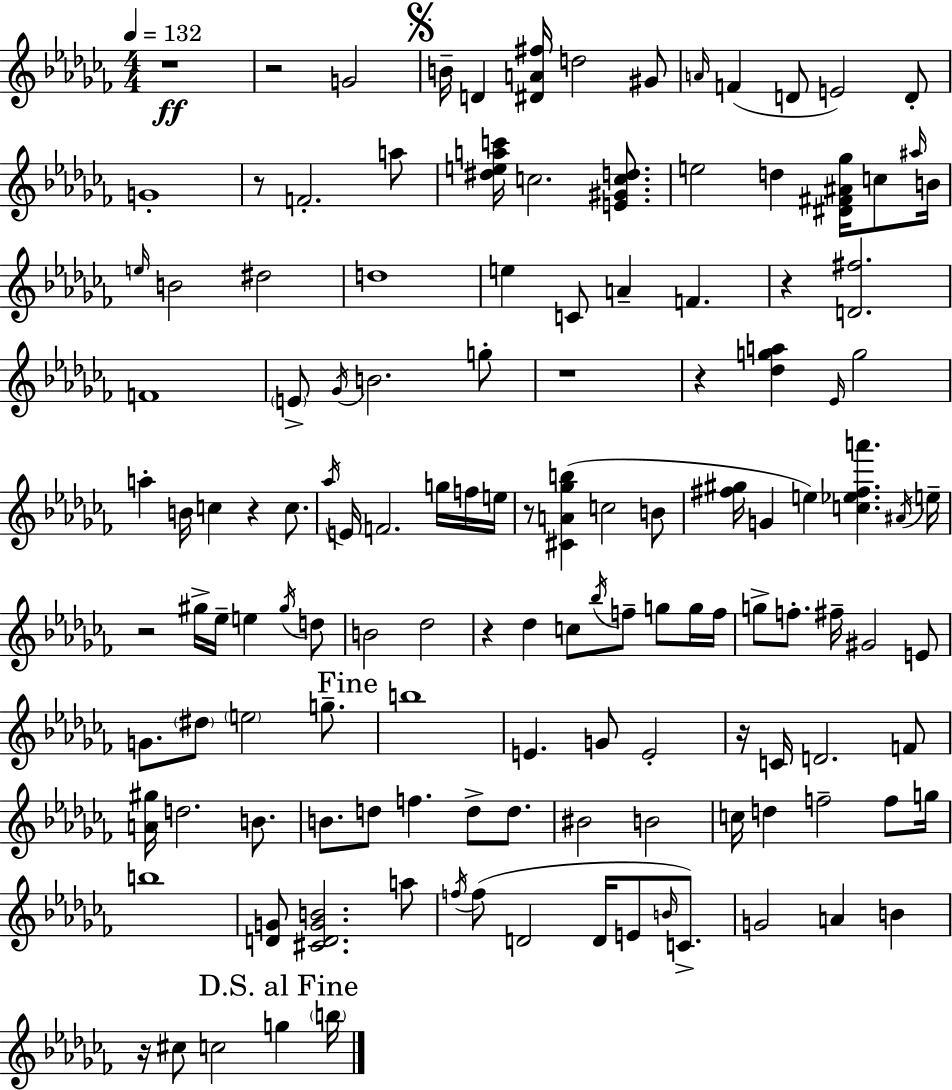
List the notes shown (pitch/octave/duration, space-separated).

R/w R/h G4/h B4/s D4/q [D#4,A4,F#5]/s D5/h G#4/e {A4/s} F4/q D4/e E4/h D4/e G4/w R/e F4/h. A5/e [D#5,E5,A5,C6]/s C5/h. [E4,G#4,C5,D5]/e. E5/h D5/q [D#4,F#4,A#4,Gb5]/s C5/e {A#5/s} B4/s {E5/s} B4/h D#5/h D5/w E5/q C4/e A4/q F4/q. R/q [D4,F#5]/h. F4/w E4/e {Gb4/s} B4/h. G5/e R/w R/q [Db5,G5,A5]/q {Eb4/s} G5/h A5/q B4/s C5/q R/q C5/e. {Ab5/s} E4/s F4/h. G5/s F5/s E5/s R/e [C#4,A4,Gb5,B5]/q C5/h B4/e [F#5,G#5]/s G4/q E5/q [C5,Eb5,F#5,A6]/q. {A#4/s} E5/s R/h G#5/s Eb5/s E5/q {G#5/s} D5/e B4/h Db5/h R/q Db5/q C5/e {Bb5/s} F5/e G5/e G5/s F5/s G5/e F5/e. F#5/s G#4/h E4/e G4/e. D#5/e E5/h G5/e. B5/w E4/q. G4/e E4/h R/s C4/s D4/h. F4/e [A4,G#5]/s D5/h. B4/e. B4/e. D5/e F5/q. D5/e D5/e. B#4/h B4/h C5/s D5/q F5/h F5/e G5/s B5/w [D4,G4]/e [C#4,D4,G4,B4]/h. A5/e {F5/s} F5/e D4/h D4/s E4/e {B4/s} C4/e. G4/h A4/q B4/q R/s C#5/e C5/h G5/q B5/s